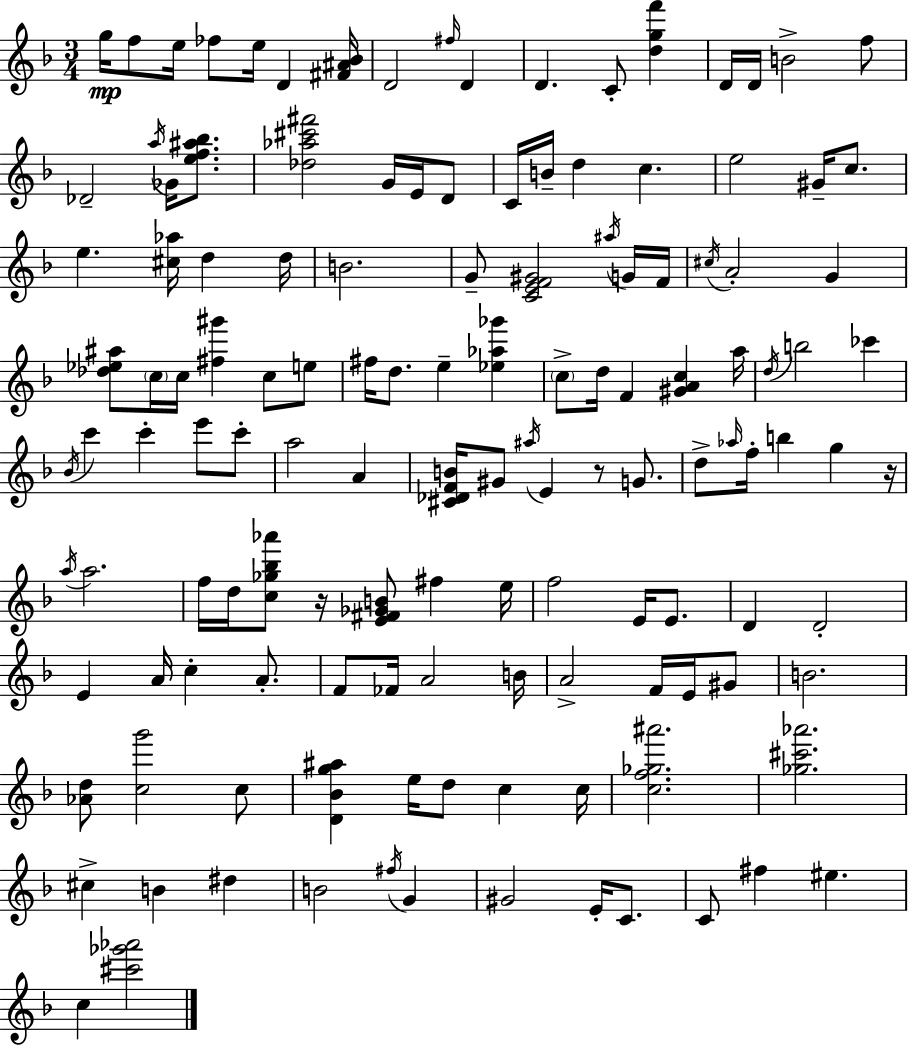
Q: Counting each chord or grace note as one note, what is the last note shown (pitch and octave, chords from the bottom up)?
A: [C#6,Gb6,Ab6]